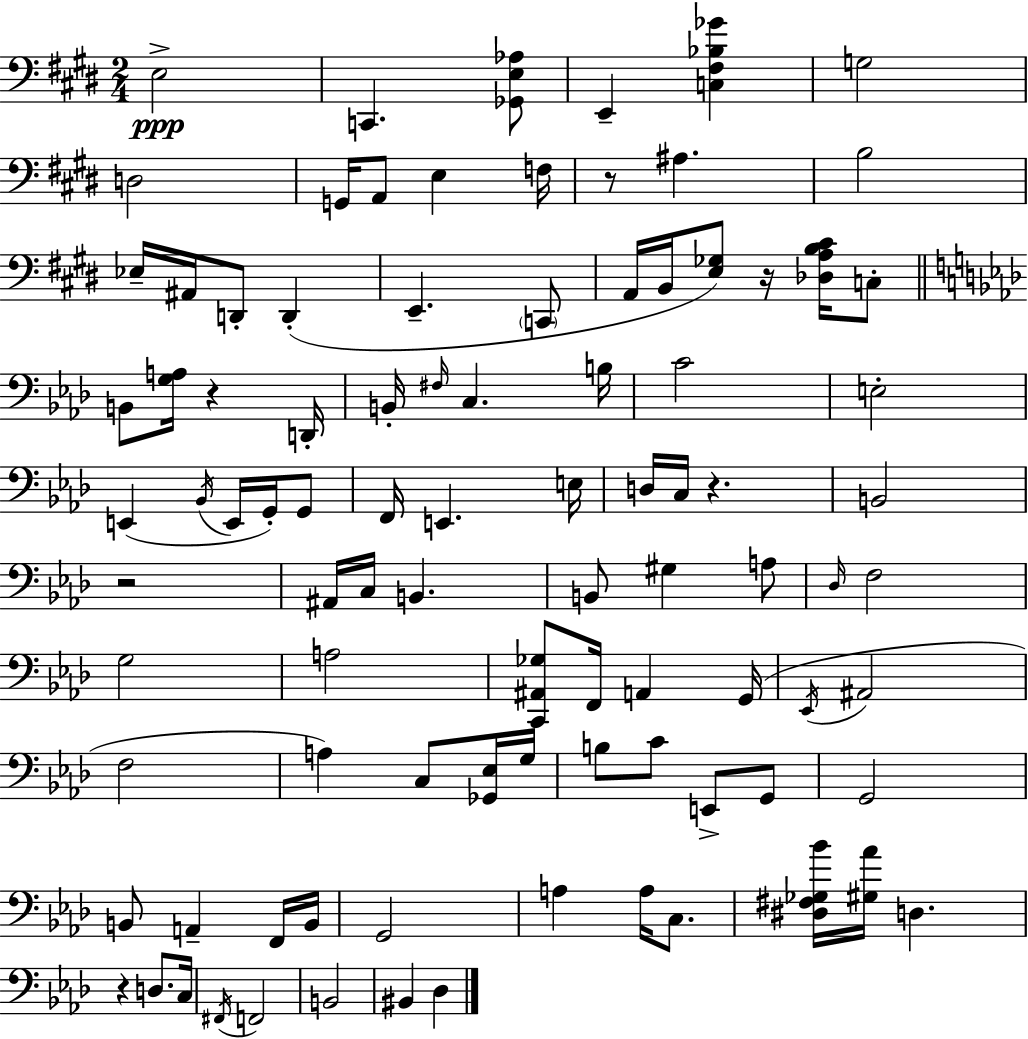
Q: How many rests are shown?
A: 6